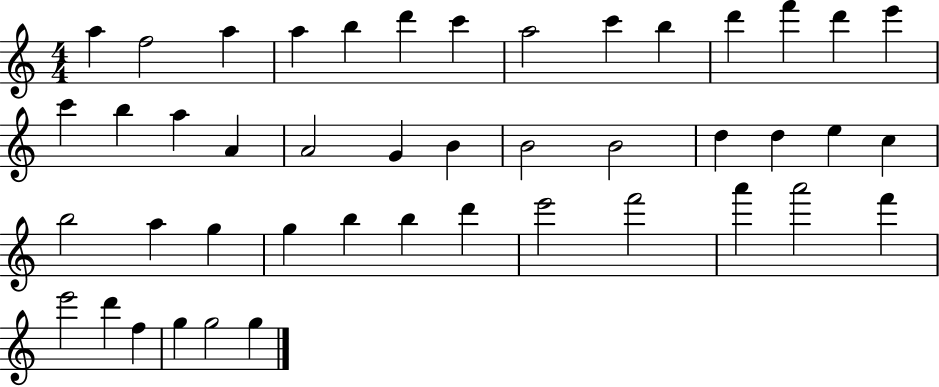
A5/q F5/h A5/q A5/q B5/q D6/q C6/q A5/h C6/q B5/q D6/q F6/q D6/q E6/q C6/q B5/q A5/q A4/q A4/h G4/q B4/q B4/h B4/h D5/q D5/q E5/q C5/q B5/h A5/q G5/q G5/q B5/q B5/q D6/q E6/h F6/h A6/q A6/h F6/q E6/h D6/q F5/q G5/q G5/h G5/q